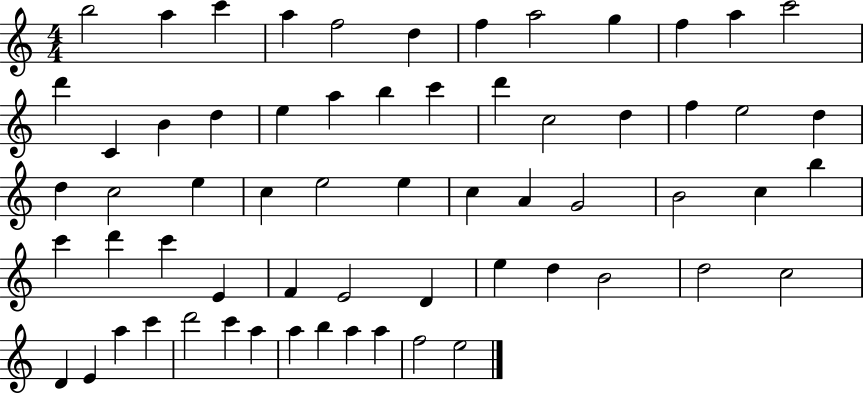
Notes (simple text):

B5/h A5/q C6/q A5/q F5/h D5/q F5/q A5/h G5/q F5/q A5/q C6/h D6/q C4/q B4/q D5/q E5/q A5/q B5/q C6/q D6/q C5/h D5/q F5/q E5/h D5/q D5/q C5/h E5/q C5/q E5/h E5/q C5/q A4/q G4/h B4/h C5/q B5/q C6/q D6/q C6/q E4/q F4/q E4/h D4/q E5/q D5/q B4/h D5/h C5/h D4/q E4/q A5/q C6/q D6/h C6/q A5/q A5/q B5/q A5/q A5/q F5/h E5/h